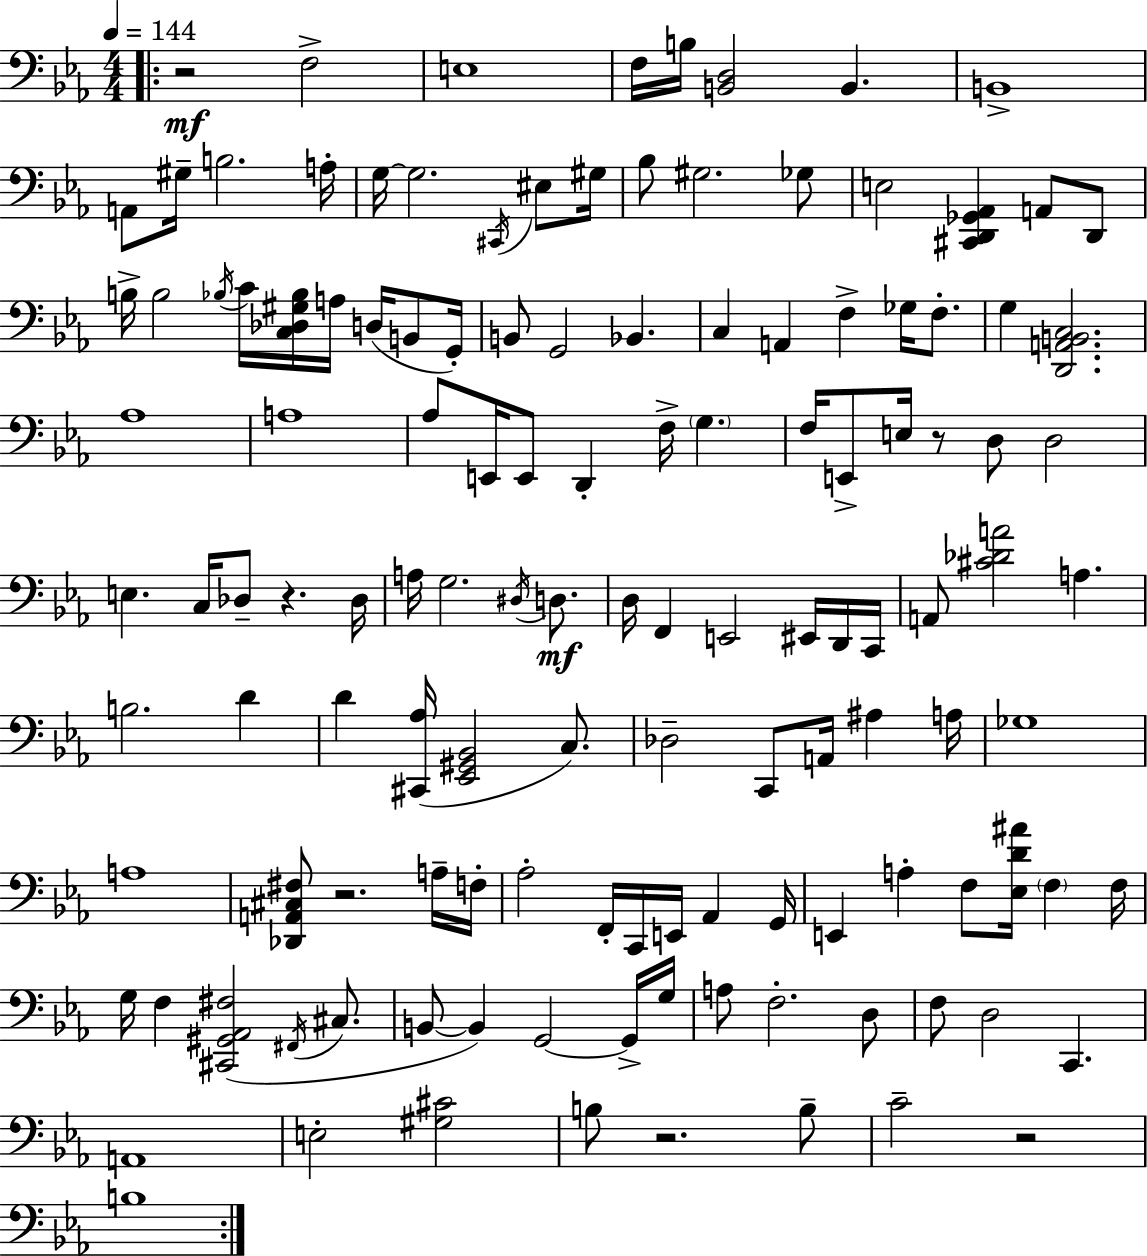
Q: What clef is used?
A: bass